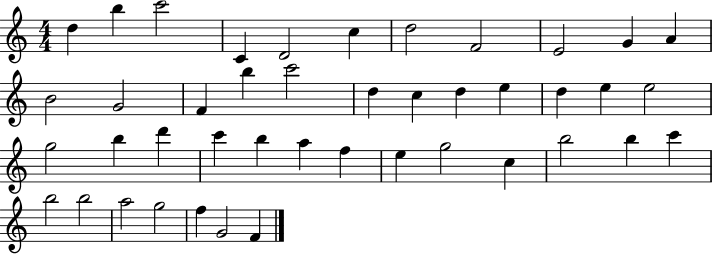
D5/q B5/q C6/h C4/q D4/h C5/q D5/h F4/h E4/h G4/q A4/q B4/h G4/h F4/q B5/q C6/h D5/q C5/q D5/q E5/q D5/q E5/q E5/h G5/h B5/q D6/q C6/q B5/q A5/q F5/q E5/q G5/h C5/q B5/h B5/q C6/q B5/h B5/h A5/h G5/h F5/q G4/h F4/q